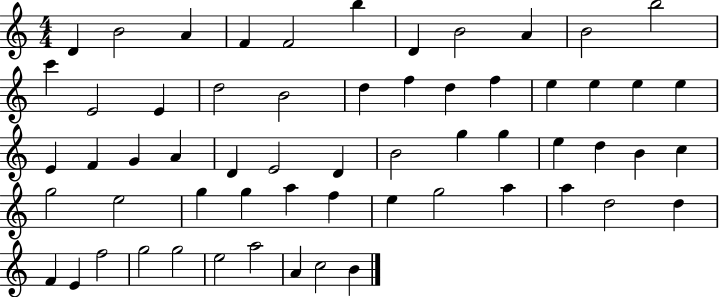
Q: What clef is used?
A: treble